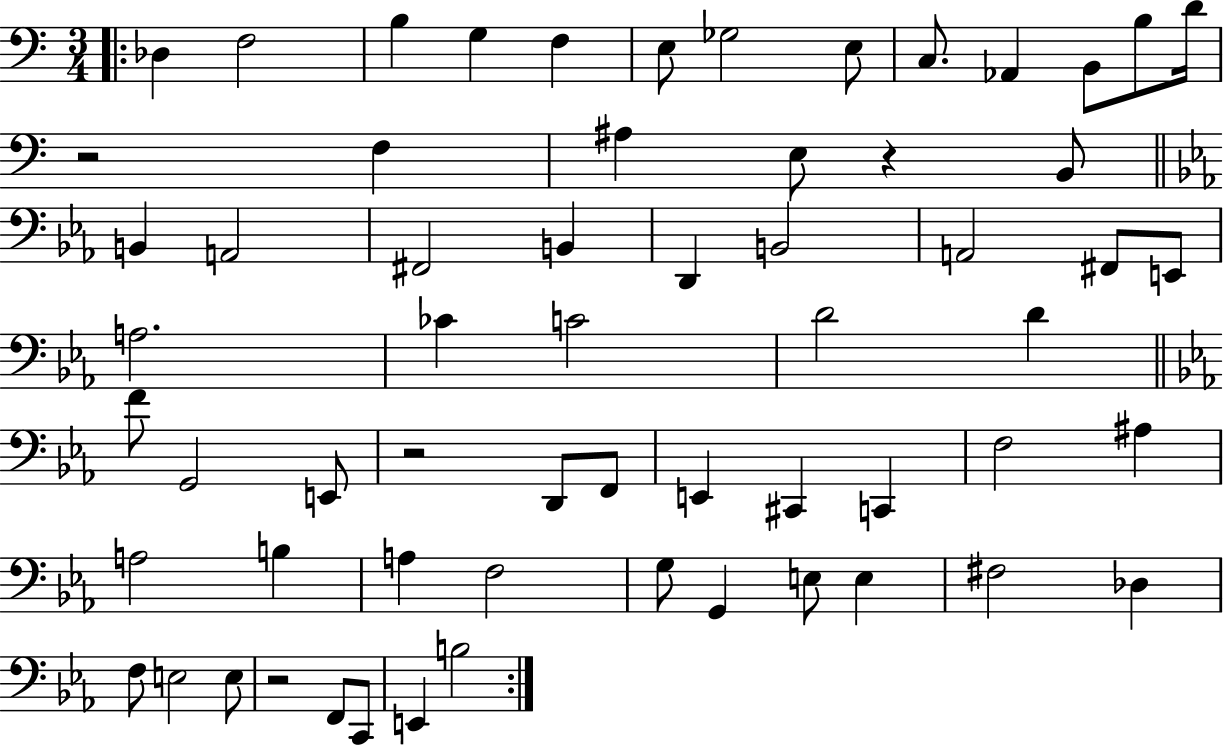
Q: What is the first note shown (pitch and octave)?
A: Db3